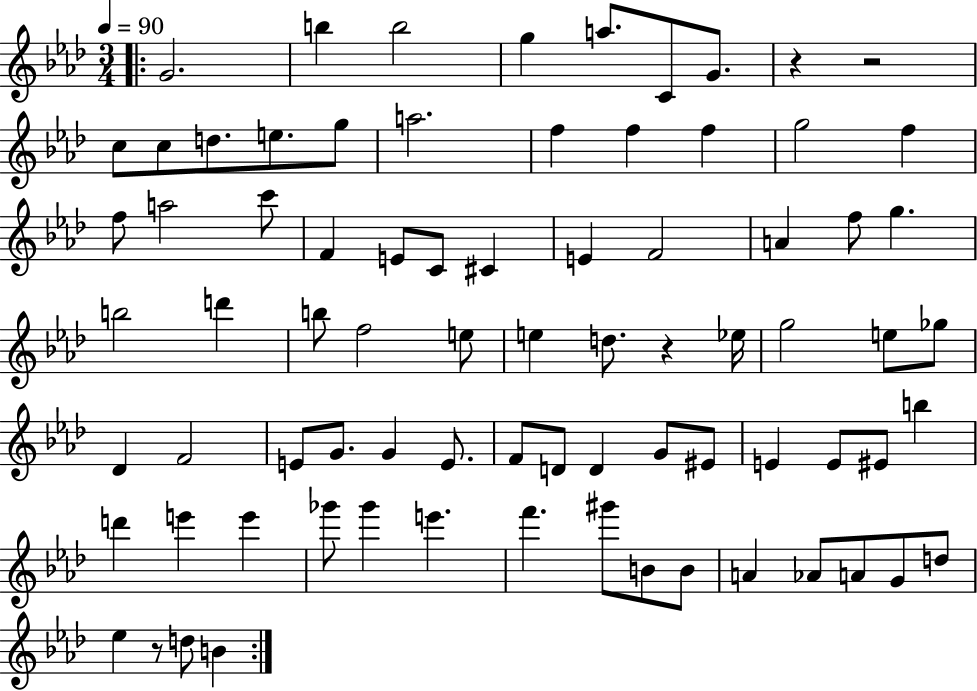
{
  \clef treble
  \numericTimeSignature
  \time 3/4
  \key aes \major
  \tempo 4 = 90
  \repeat volta 2 { \bar ".|:" g'2. | b''4 b''2 | g''4 a''8. c'8 g'8. | r4 r2 | \break c''8 c''8 d''8. e''8. g''8 | a''2. | f''4 f''4 f''4 | g''2 f''4 | \break f''8 a''2 c'''8 | f'4 e'8 c'8 cis'4 | e'4 f'2 | a'4 f''8 g''4. | \break b''2 d'''4 | b''8 f''2 e''8 | e''4 d''8. r4 ees''16 | g''2 e''8 ges''8 | \break des'4 f'2 | e'8 g'8. g'4 e'8. | f'8 d'8 d'4 g'8 eis'8 | e'4 e'8 eis'8 b''4 | \break d'''4 e'''4 e'''4 | ges'''8 ges'''4 e'''4. | f'''4. gis'''8 b'8 b'8 | a'4 aes'8 a'8 g'8 d''8 | \break ees''4 r8 d''8 b'4 | }
}